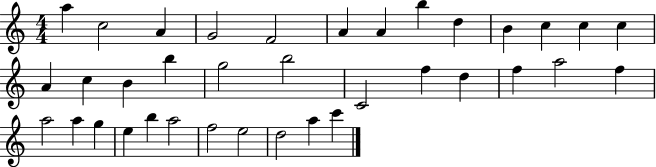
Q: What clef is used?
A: treble